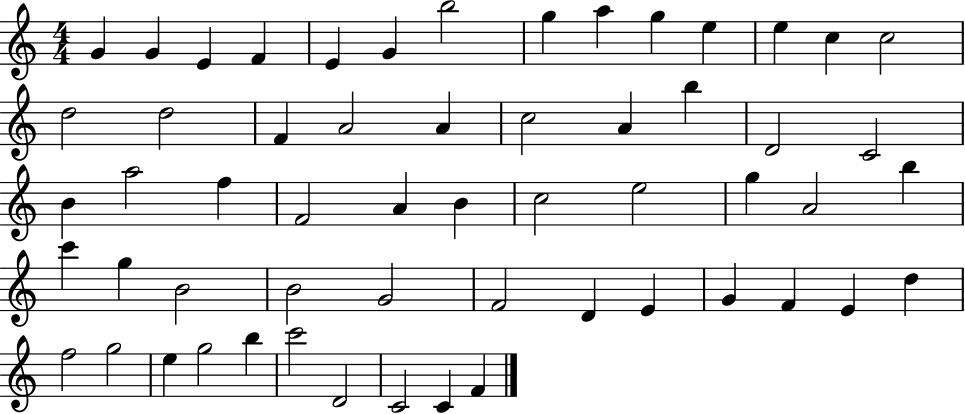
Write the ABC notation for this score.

X:1
T:
M:4/4
L:1/8
K:C
G2 G2 E2 F2 | E2 G2 b4 | g2 a2 g2 e2 | e2 c2 c4 |
d4 d4 | F2 A4 A2 | c4 A2 b2 | D4 C4 |
B2 a4 f2 | F4 A2 B2 | c4 e4 | g2 A4 b2 |
c'2 g2 B4 | B4 G4 | F4 D2 E2 | G2 F2 E2 d2 |
f4 g4 | e2 g4 b2 | c'4 D4 | C4 C2 F2 |]